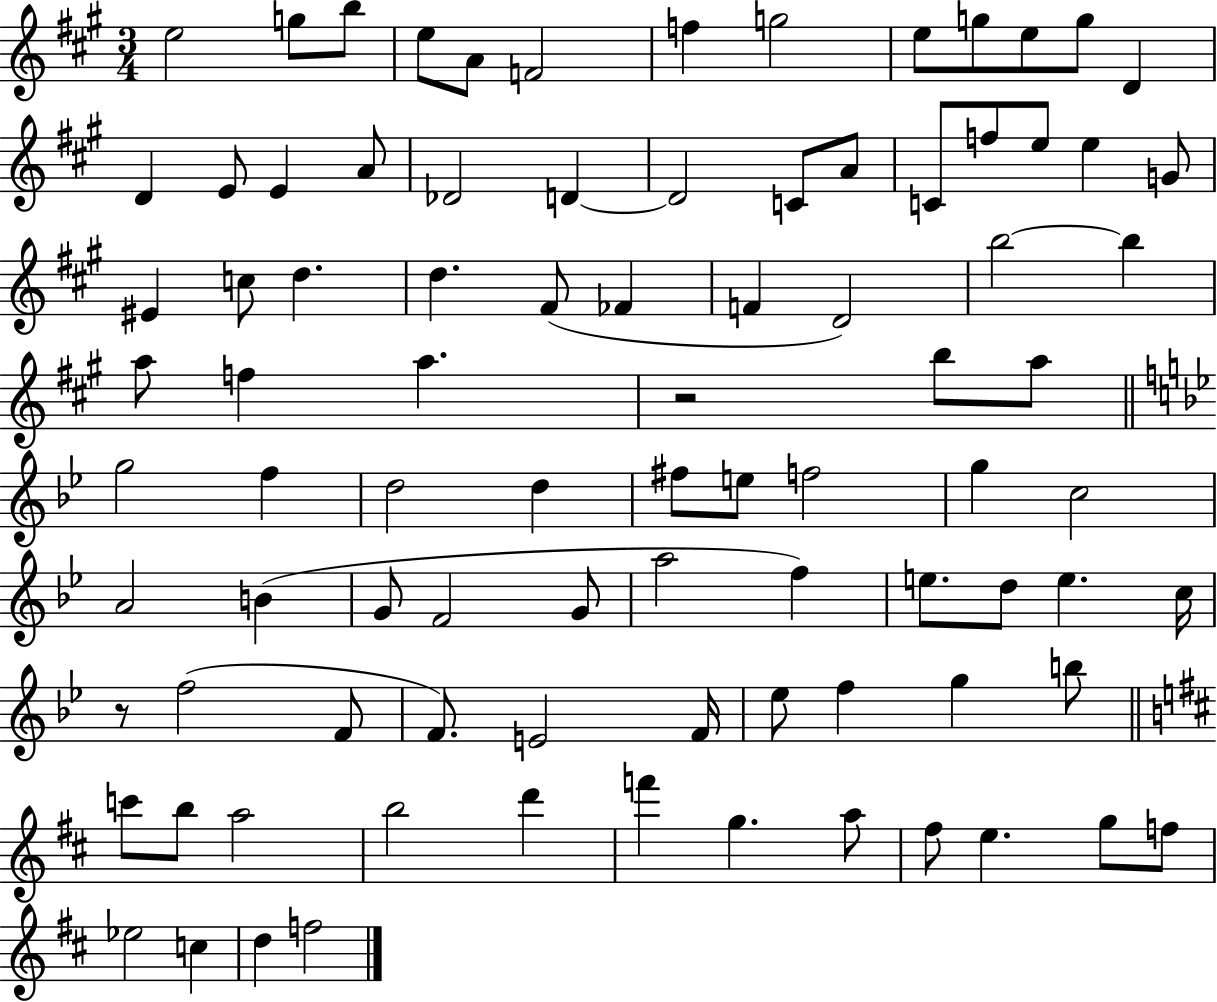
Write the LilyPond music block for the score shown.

{
  \clef treble
  \numericTimeSignature
  \time 3/4
  \key a \major
  e''2 g''8 b''8 | e''8 a'8 f'2 | f''4 g''2 | e''8 g''8 e''8 g''8 d'4 | \break d'4 e'8 e'4 a'8 | des'2 d'4~ | d'2 c'8 a'8 | c'8 f''8 e''8 e''4 g'8 | \break eis'4 c''8 d''4. | d''4. fis'8( fes'4 | f'4 d'2) | b''2~ b''4 | \break a''8 f''4 a''4. | r2 b''8 a''8 | \bar "||" \break \key g \minor g''2 f''4 | d''2 d''4 | fis''8 e''8 f''2 | g''4 c''2 | \break a'2 b'4( | g'8 f'2 g'8 | a''2 f''4) | e''8. d''8 e''4. c''16 | \break r8 f''2( f'8 | f'8.) e'2 f'16 | ees''8 f''4 g''4 b''8 | \bar "||" \break \key d \major c'''8 b''8 a''2 | b''2 d'''4 | f'''4 g''4. a''8 | fis''8 e''4. g''8 f''8 | \break ees''2 c''4 | d''4 f''2 | \bar "|."
}